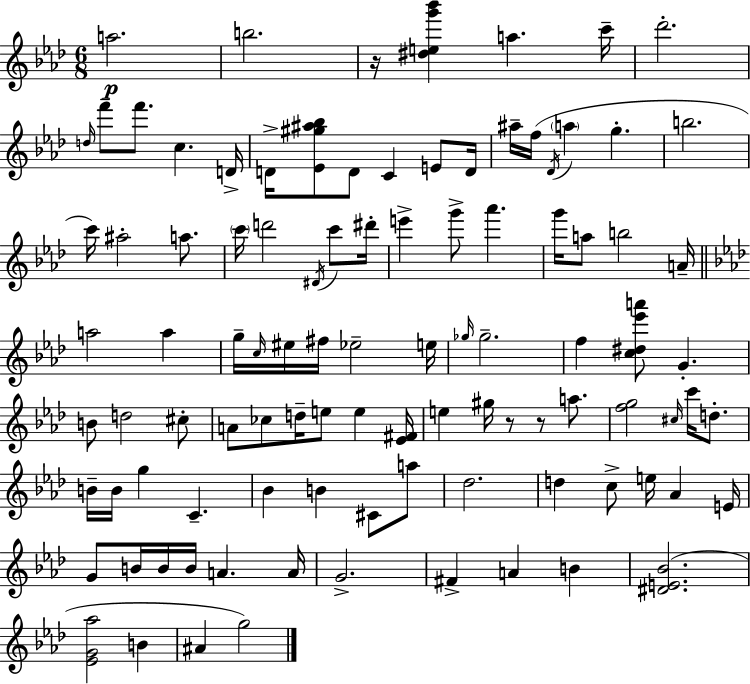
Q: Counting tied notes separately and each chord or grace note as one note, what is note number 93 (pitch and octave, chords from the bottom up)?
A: [Eb4,G4,Ab5]